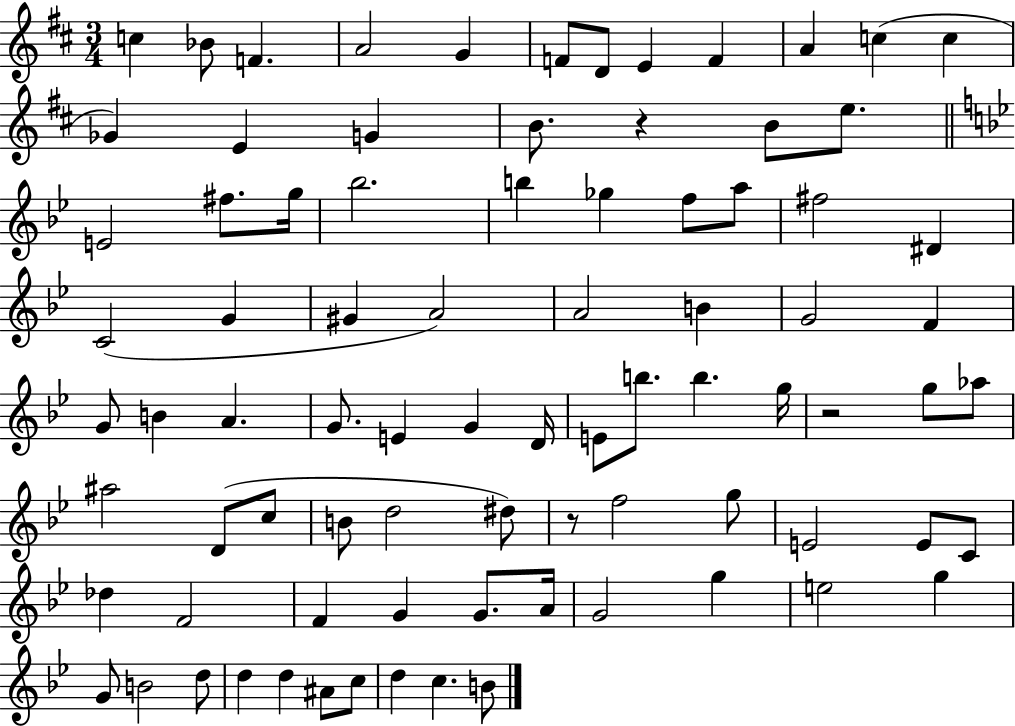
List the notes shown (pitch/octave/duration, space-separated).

C5/q Bb4/e F4/q. A4/h G4/q F4/e D4/e E4/q F4/q A4/q C5/q C5/q Gb4/q E4/q G4/q B4/e. R/q B4/e E5/e. E4/h F#5/e. G5/s Bb5/h. B5/q Gb5/q F5/e A5/e F#5/h D#4/q C4/h G4/q G#4/q A4/h A4/h B4/q G4/h F4/q G4/e B4/q A4/q. G4/e. E4/q G4/q D4/s E4/e B5/e. B5/q. G5/s R/h G5/e Ab5/e A#5/h D4/e C5/e B4/e D5/h D#5/e R/e F5/h G5/e E4/h E4/e C4/e Db5/q F4/h F4/q G4/q G4/e. A4/s G4/h G5/q E5/h G5/q G4/e B4/h D5/e D5/q D5/q A#4/e C5/e D5/q C5/q. B4/e